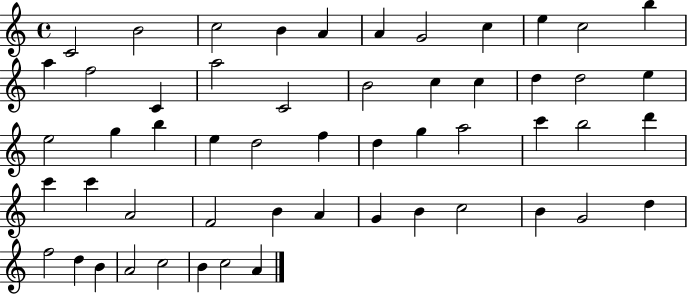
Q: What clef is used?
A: treble